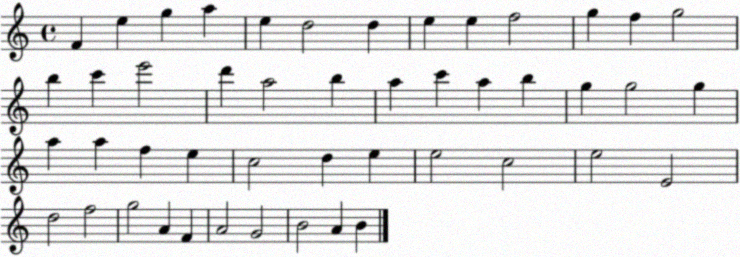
X:1
T:
M:C
L:1/8
K:C
F2 e2 g2 a2 | e2 d4 d2 | e2 e2 f4 | g2 f2 g4 |
b2 c'2 e'4 | d'2 a4 b2 | a2 c'2 a2 b2 | g2 g4 g2 |
a2 a2 f2 e2 | c4 d2 e2 | e4 c4 | e4 E4 |
d4 f4 | g4 A2 F2 | A4 G4 | B4 A2 B2 |]